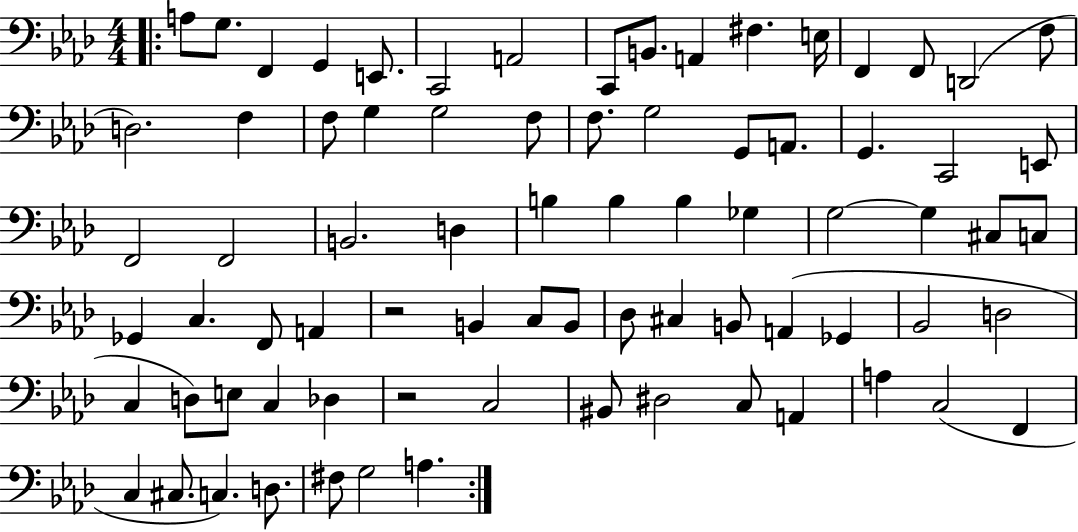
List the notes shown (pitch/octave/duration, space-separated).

A3/e G3/e. F2/q G2/q E2/e. C2/h A2/h C2/e B2/e. A2/q F#3/q. E3/s F2/q F2/e D2/h F3/e D3/h. F3/q F3/e G3/q G3/h F3/e F3/e. G3/h G2/e A2/e. G2/q. C2/h E2/e F2/h F2/h B2/h. D3/q B3/q B3/q B3/q Gb3/q G3/h G3/q C#3/e C3/e Gb2/q C3/q. F2/e A2/q R/h B2/q C3/e B2/e Db3/e C#3/q B2/e A2/q Gb2/q Bb2/h D3/h C3/q D3/e E3/e C3/q Db3/q R/h C3/h B#2/e D#3/h C3/e A2/q A3/q C3/h F2/q C3/q C#3/e. C3/q. D3/e. F#3/e G3/h A3/q.